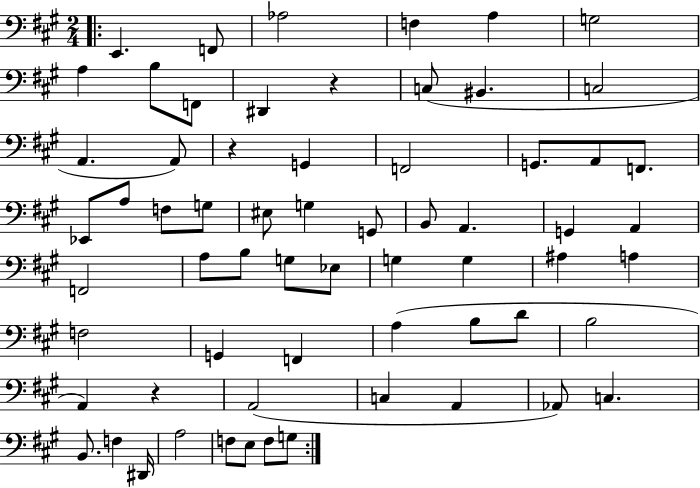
E2/q. F2/e Ab3/h F3/q A3/q G3/h A3/q B3/e F2/e D#2/q R/q C3/e B#2/q. C3/h A2/q. A2/e R/q G2/q F2/h G2/e. A2/e F2/e. Eb2/e A3/e F3/e G3/e E#3/e G3/q G2/e B2/e A2/q. G2/q A2/q F2/h A3/e B3/e G3/e Eb3/e G3/q G3/q A#3/q A3/q F3/h G2/q F2/q A3/q B3/e D4/e B3/h A2/q R/q A2/h C3/q A2/q Ab2/e C3/q. B2/e. F3/q D#2/s A3/h F3/e E3/e F3/e G3/e